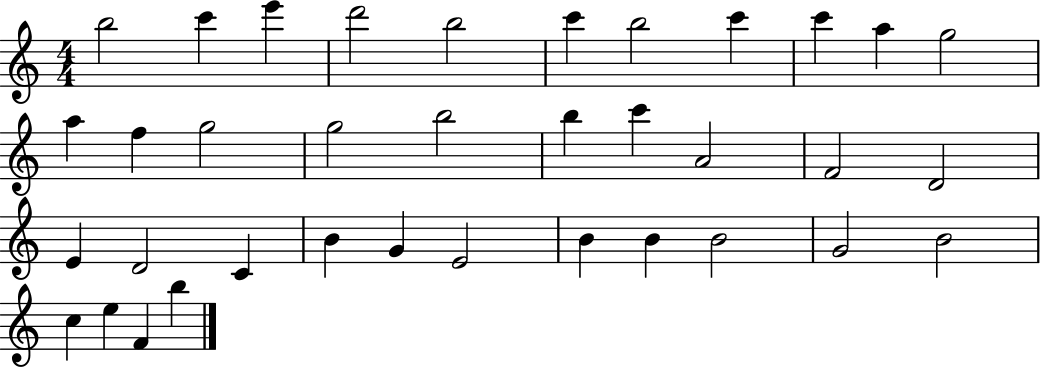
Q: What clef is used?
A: treble